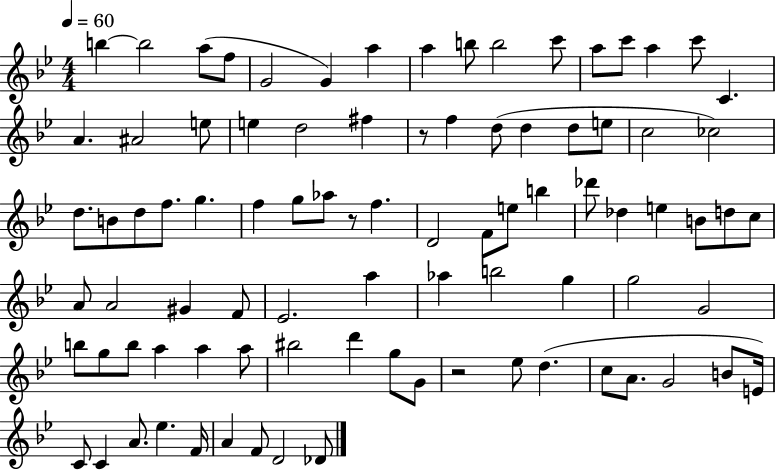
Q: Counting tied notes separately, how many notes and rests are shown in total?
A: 88